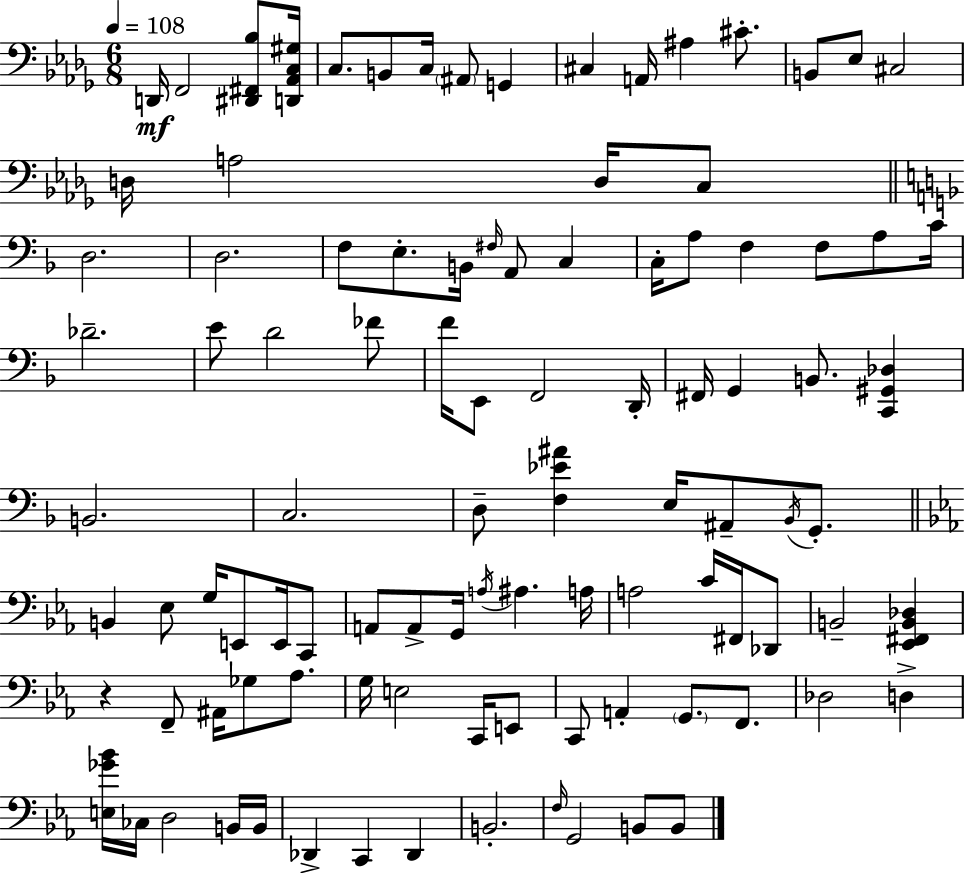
{
  \clef bass
  \numericTimeSignature
  \time 6/8
  \key bes \minor
  \tempo 4 = 108
  d,16\mf f,2 <dis, fis, bes>8 <d, aes, c gis>16 | c8. b,8 c16 \parenthesize ais,8 g,4 | cis4 a,16 ais4 cis'8.-. | b,8 ees8 cis2 | \break d16 a2 d16 c8 | \bar "||" \break \key d \minor d2. | d2. | f8 e8.-. b,16 \grace { fis16 } a,8 c4 | c16-. a8 f4 f8 a8 c'16 | \break des'2.-- | e'8 d'2 fes'8 | f'16 e,8 f,2 d,16-. | fis,16 g,4 b,8. <c, gis, des>4 | \break b,2. | c2. | d8-- <f ees' ais'>4 e16 ais,8-- \acciaccatura { bes,16 } g,8.-. | \bar "||" \break \key ees \major b,4 ees8 g16 e,8 e,16 c,8 | a,8 a,8-> g,16 \acciaccatura { a16 } ais4. a16 | a2 c'16 fis,16 des,8 | b,2-- <ees, fis, b, des>4 | \break r4 f,8-- ais,16 ges8 aes8. | g16 e2 c,16 e,8 | c,8 a,4-. \parenthesize g,8. f,8. | des2 d4-> | \break <e ges' bes'>16 ces16 d2 b,16 b,16 | des,4-> c,4 des,4 | b,2.-. | \grace { f16 } g,2 b,8 b,8 | \break \bar "|."
}